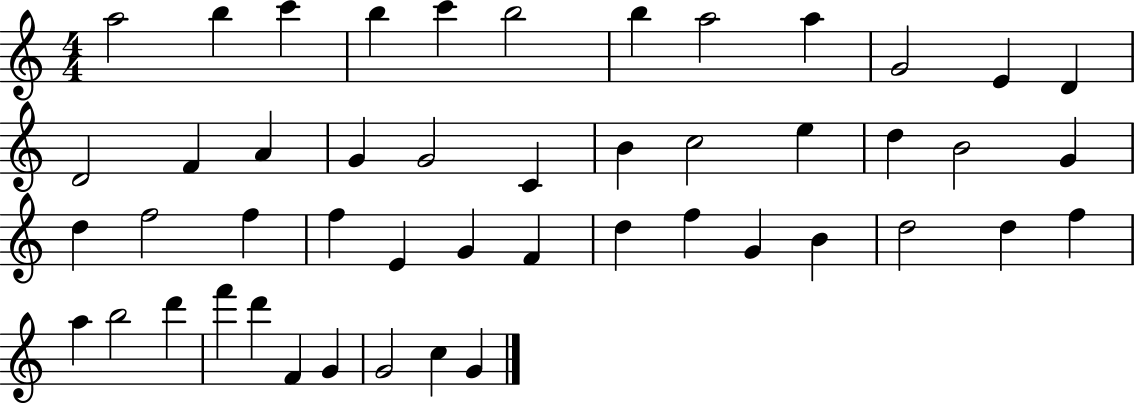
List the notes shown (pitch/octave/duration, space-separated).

A5/h B5/q C6/q B5/q C6/q B5/h B5/q A5/h A5/q G4/h E4/q D4/q D4/h F4/q A4/q G4/q G4/h C4/q B4/q C5/h E5/q D5/q B4/h G4/q D5/q F5/h F5/q F5/q E4/q G4/q F4/q D5/q F5/q G4/q B4/q D5/h D5/q F5/q A5/q B5/h D6/q F6/q D6/q F4/q G4/q G4/h C5/q G4/q